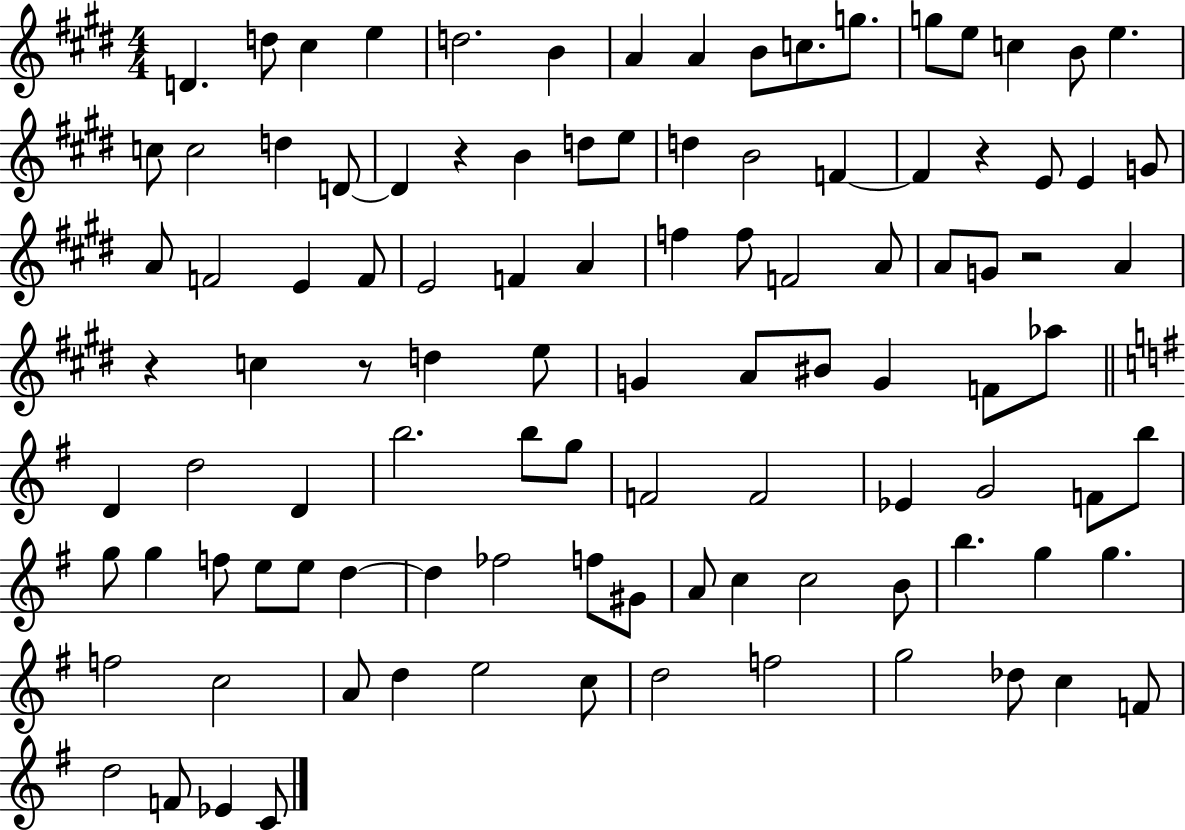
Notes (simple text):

D4/q. D5/e C#5/q E5/q D5/h. B4/q A4/q A4/q B4/e C5/e. G5/e. G5/e E5/e C5/q B4/e E5/q. C5/e C5/h D5/q D4/e D4/q R/q B4/q D5/e E5/e D5/q B4/h F4/q F4/q R/q E4/e E4/q G4/e A4/e F4/h E4/q F4/e E4/h F4/q A4/q F5/q F5/e F4/h A4/e A4/e G4/e R/h A4/q R/q C5/q R/e D5/q E5/e G4/q A4/e B#4/e G4/q F4/e Ab5/e D4/q D5/h D4/q B5/h. B5/e G5/e F4/h F4/h Eb4/q G4/h F4/e B5/e G5/e G5/q F5/e E5/e E5/e D5/q D5/q Fb5/h F5/e G#4/e A4/e C5/q C5/h B4/e B5/q. G5/q G5/q. F5/h C5/h A4/e D5/q E5/h C5/e D5/h F5/h G5/h Db5/e C5/q F4/e D5/h F4/e Eb4/q C4/e